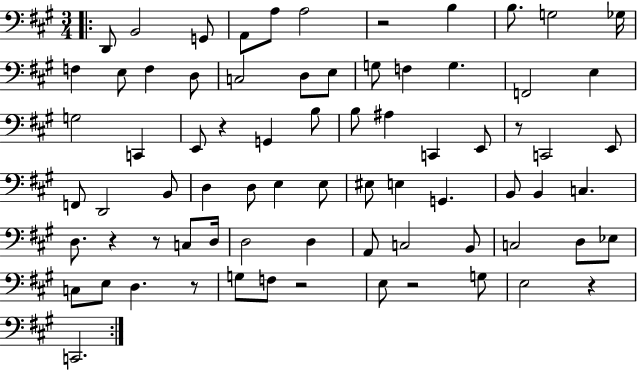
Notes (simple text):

D2/e B2/h G2/e A2/e A3/e A3/h R/h B3/q B3/e. G3/h Gb3/s F3/q E3/e F3/q D3/e C3/h D3/e E3/e G3/e F3/q G3/q. F2/h E3/q G3/h C2/q E2/e R/q G2/q B3/e B3/e A#3/q C2/q E2/e R/e C2/h E2/e F2/e D2/h B2/e D3/q D3/e E3/q E3/e E#3/e E3/q G2/q. B2/e B2/q C3/q. D3/e. R/q R/e C3/e D3/s D3/h D3/q A2/e C3/h B2/e C3/h D3/e Eb3/e C3/e E3/e D3/q. R/e G3/e F3/e R/h E3/e R/h G3/e E3/h R/q C2/h.